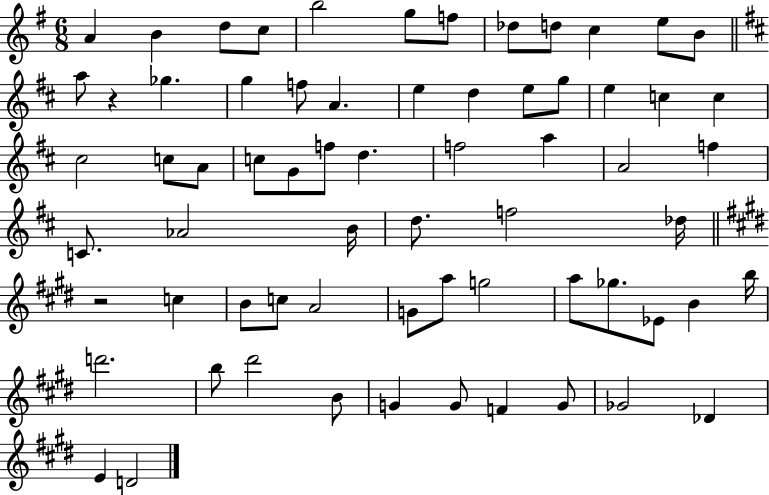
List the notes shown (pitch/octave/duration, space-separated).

A4/q B4/q D5/e C5/e B5/h G5/e F5/e Db5/e D5/e C5/q E5/e B4/e A5/e R/q Gb5/q. G5/q F5/e A4/q. E5/q D5/q E5/e G5/e E5/q C5/q C5/q C#5/h C5/e A4/e C5/e G4/e F5/e D5/q. F5/h A5/q A4/h F5/q C4/e. Ab4/h B4/s D5/e. F5/h Db5/s R/h C5/q B4/e C5/e A4/h G4/e A5/e G5/h A5/e Gb5/e. Eb4/e B4/q B5/s D6/h. B5/e D#6/h B4/e G4/q G4/e F4/q G4/e Gb4/h Db4/q E4/q D4/h